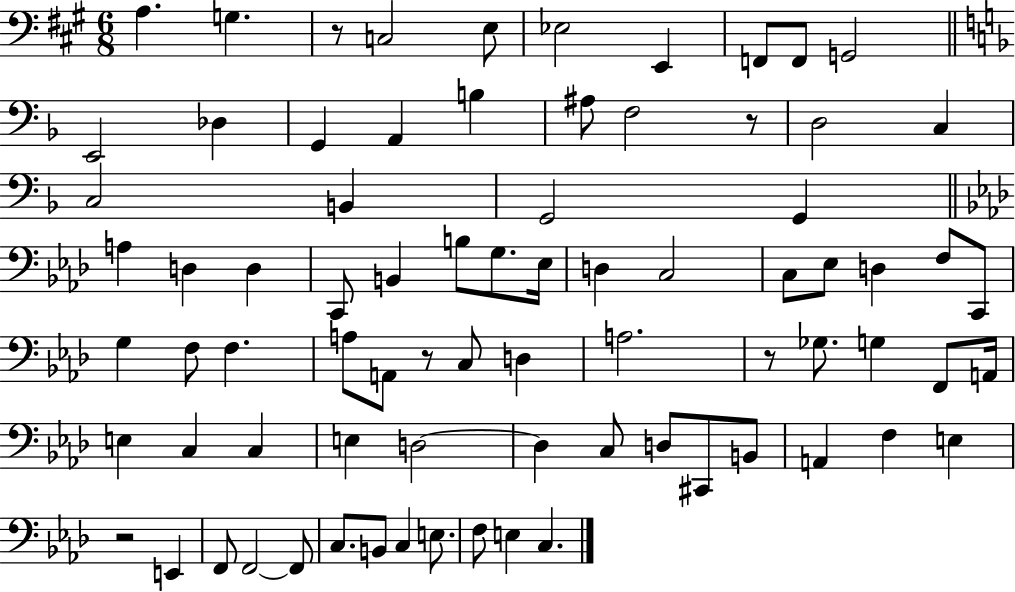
A3/q. G3/q. R/e C3/h E3/e Eb3/h E2/q F2/e F2/e G2/h E2/h Db3/q G2/q A2/q B3/q A#3/e F3/h R/e D3/h C3/q C3/h B2/q G2/h G2/q A3/q D3/q D3/q C2/e B2/q B3/e G3/e. Eb3/s D3/q C3/h C3/e Eb3/e D3/q F3/e C2/e G3/q F3/e F3/q. A3/e A2/e R/e C3/e D3/q A3/h. R/e Gb3/e. G3/q F2/e A2/s E3/q C3/q C3/q E3/q D3/h D3/q C3/e D3/e C#2/e B2/e A2/q F3/q E3/q R/h E2/q F2/e F2/h F2/e C3/e. B2/e C3/q E3/e. F3/e E3/q C3/q.